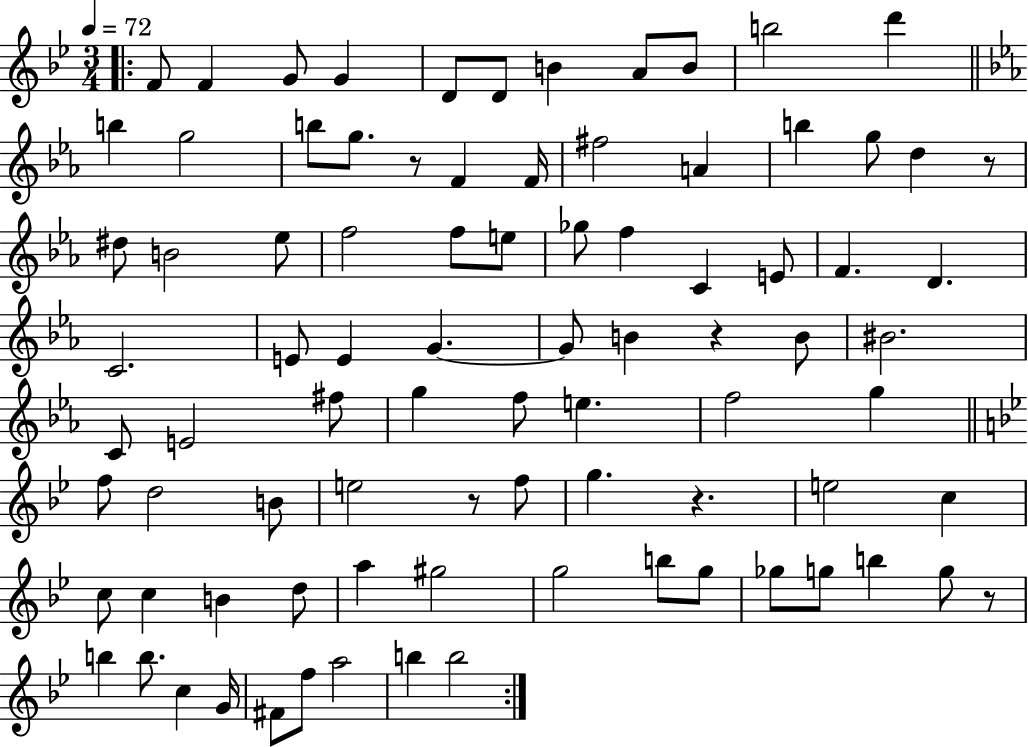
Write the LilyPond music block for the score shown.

{
  \clef treble
  \numericTimeSignature
  \time 3/4
  \key bes \major
  \tempo 4 = 72
  \repeat volta 2 { \bar ".|:" f'8 f'4 g'8 g'4 | d'8 d'8 b'4 a'8 b'8 | b''2 d'''4 | \bar "||" \break \key ees \major b''4 g''2 | b''8 g''8. r8 f'4 f'16 | fis''2 a'4 | b''4 g''8 d''4 r8 | \break dis''8 b'2 ees''8 | f''2 f''8 e''8 | ges''8 f''4 c'4 e'8 | f'4. d'4. | \break c'2. | e'8 e'4 g'4.~ | g'8 b'4 r4 b'8 | bis'2. | \break c'8 e'2 fis''8 | g''4 f''8 e''4. | f''2 g''4 | \bar "||" \break \key g \minor f''8 d''2 b'8 | e''2 r8 f''8 | g''4. r4. | e''2 c''4 | \break c''8 c''4 b'4 d''8 | a''4 gis''2 | g''2 b''8 g''8 | ges''8 g''8 b''4 g''8 r8 | \break b''4 b''8. c''4 g'16 | fis'8 f''8 a''2 | b''4 b''2 | }
}